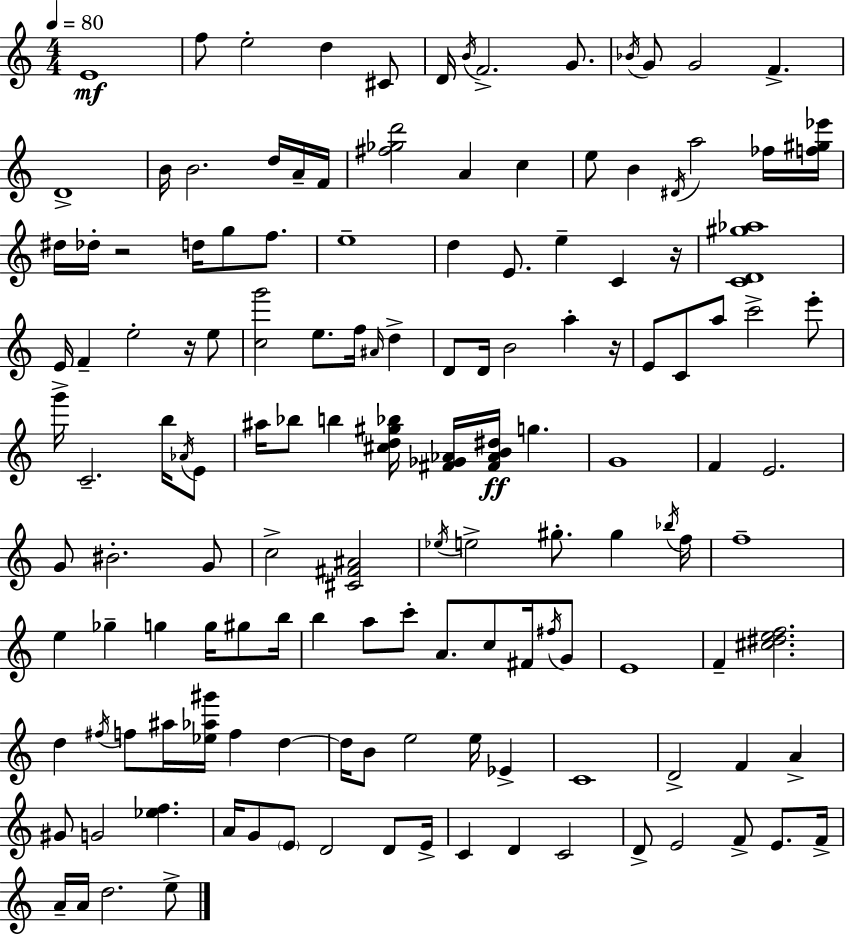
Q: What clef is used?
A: treble